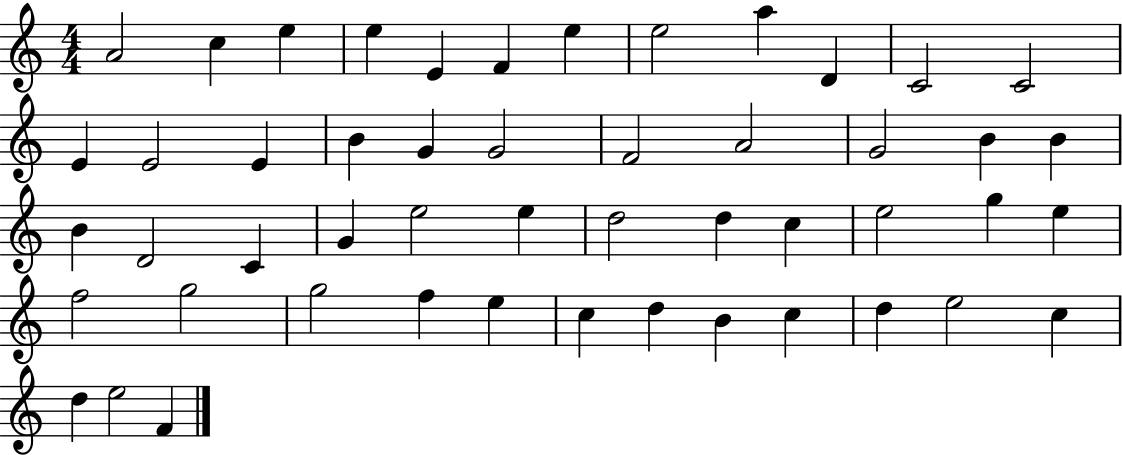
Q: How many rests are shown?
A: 0